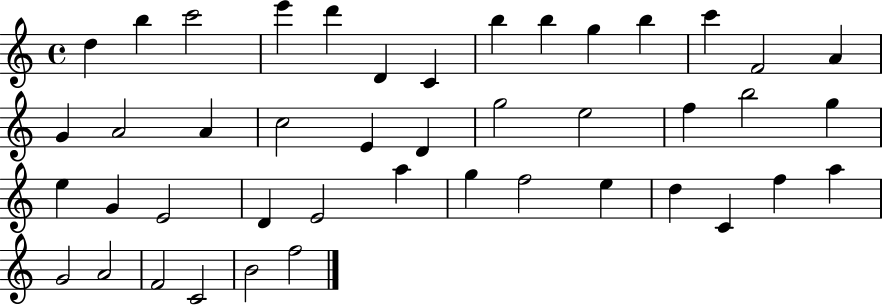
{
  \clef treble
  \time 4/4
  \defaultTimeSignature
  \key c \major
  d''4 b''4 c'''2 | e'''4 d'''4 d'4 c'4 | b''4 b''4 g''4 b''4 | c'''4 f'2 a'4 | \break g'4 a'2 a'4 | c''2 e'4 d'4 | g''2 e''2 | f''4 b''2 g''4 | \break e''4 g'4 e'2 | d'4 e'2 a''4 | g''4 f''2 e''4 | d''4 c'4 f''4 a''4 | \break g'2 a'2 | f'2 c'2 | b'2 f''2 | \bar "|."
}